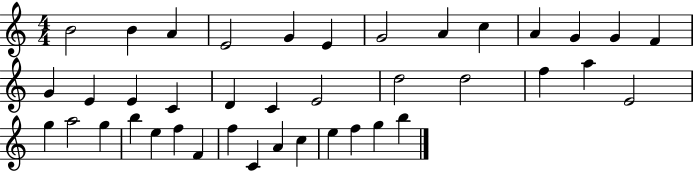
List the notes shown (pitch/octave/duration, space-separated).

B4/h B4/q A4/q E4/h G4/q E4/q G4/h A4/q C5/q A4/q G4/q G4/q F4/q G4/q E4/q E4/q C4/q D4/q C4/q E4/h D5/h D5/h F5/q A5/q E4/h G5/q A5/h G5/q B5/q E5/q F5/q F4/q F5/q C4/q A4/q C5/q E5/q F5/q G5/q B5/q